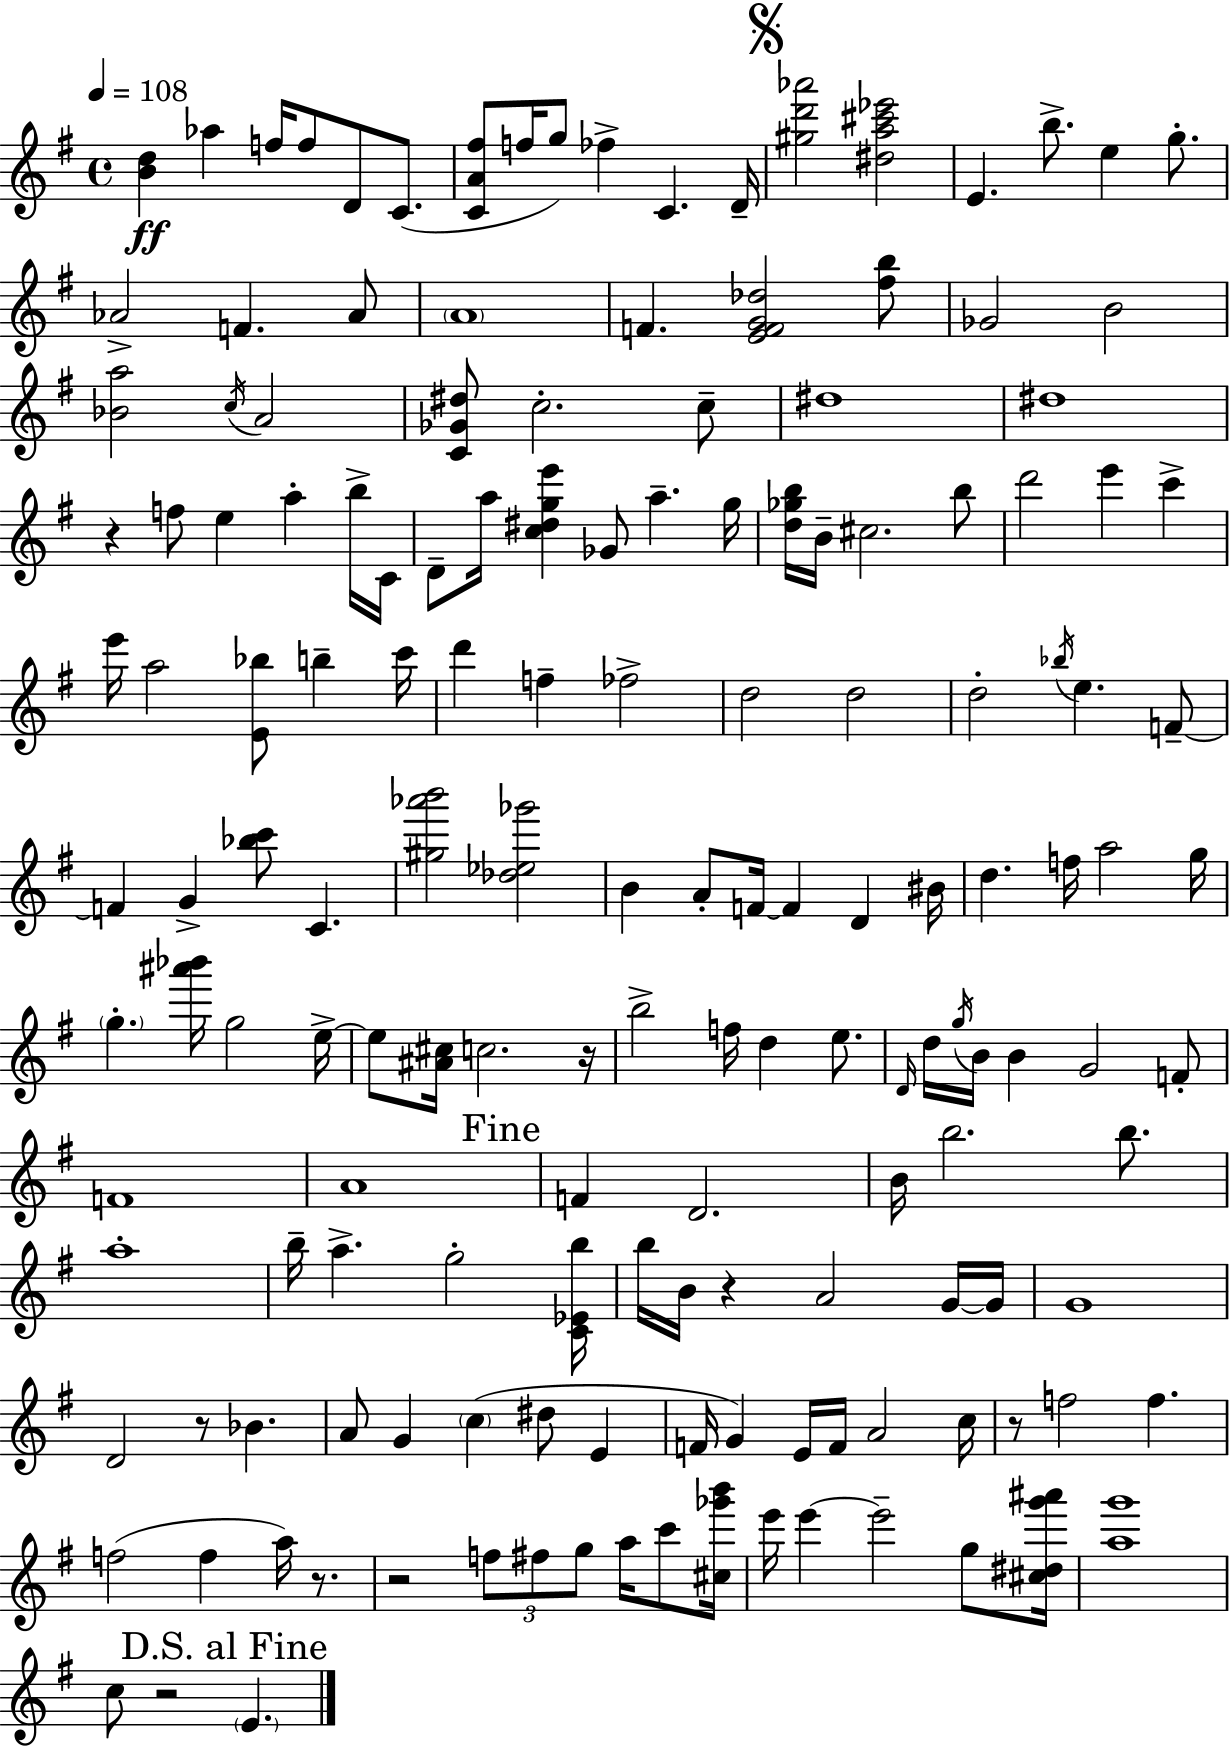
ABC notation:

X:1
T:
M:C
L:1/8
Q:1/4=108
K:Em
!ff![Bd]2 _a2 =f/2 =f D (C3/2 | [CAf] =f/2 g) !accent!_f2 C3 !tenuto!D/2 !segno!| [^gd'_a']4 [^d=a^c'_e']4 | E3 !accent!b3/2 e2 .g3/2 |
!accent!_A4 =F3 _A | A8 | =F3 [E=FG_d]4 [^fb] | _G4 B4 |
[_Ba]4 {/c/2} A4 | [C_G^d] .c6 !tenuto!c | ^d8 | ^d8 |
z2 =f e2 .a2 !accent!b/2 C/2 | !tenuto!D a/2 [c^dge']2 _G !tenuto!a3 =g/2 | [d_gb]/2 !tenuto!B/2 ^c6 b | d'4 e'2 !accent!c'2 |
e'/2 a4 [E_b] !tenuto!=b2 c'/2 | d'2 !tenuto!=f2 !accent!_f4 | d4 d4 | .d4 {/_b/2} e3 !tenuto!=F- |
=F2 !accent!G2 [_bc'] C3 | [^g_a'b']4 [_d_e_g']4 | B2 .A =F/2- =F2 D2 ^B/2 | d3 =f/2 a4 g/2 |
.g3 [^a'_b']/2 g4 !accent!e/2- | e [^A^c]/2 =c6 z/2 | !accent!b4 =f/2 d2 e3/2 | {D/2} d/2 {/g/2} B/2 B2 G4 .=F |
=F8 | A8 "^Fine"| =F2 D6 | B/2 b6 b3/2 |
.a8 | !tenuto!b/2 !accent!a3 .g4 [C_Eb]/2 | b/2 B/2 z2 A4 G/2- G/2 | G8 |
D4 z _B3 | A G2 (c2 ^d E2 | =F/2 G2) E/2 =F/2 A4 c/2 | z =f4 =f3 |
(=f4 =f2 a/2) z3/2 | z4 (3=f ^f g a/2 c' [^c_g'b']/2 | e'/2 e'2- !tenuto!e'4 g [^c^dg'^a']/2 | [ag']8 |
c z4 E3 "^D.S. al Fine"|]